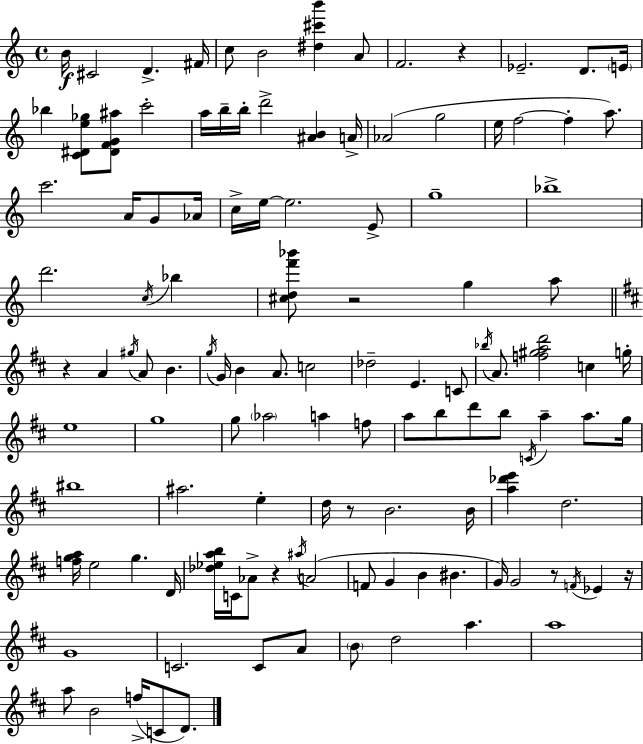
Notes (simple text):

B4/s C#4/h D4/q. F#4/s C5/e B4/h [D#5,C#6,B6]/q A4/e F4/h. R/q Eb4/h. D4/e. E4/s Bb5/q [C4,D#4,E5,Gb5]/e [D#4,F4,G4,A#5]/e C6/h A5/s B5/s B5/s D6/h [A#4,B4]/q A4/s Ab4/h G5/h E5/s F5/h F5/q A5/e. C6/h. A4/s G4/e Ab4/s C5/s E5/s E5/h. E4/e G5/w Bb5/w D6/h. {C5/s} Bb5/q [C#5,D5,F6,Bb6]/e R/h G5/q A5/e R/q A4/q {G#5/s} A4/e B4/q. {G5/s} G4/s B4/q A4/e. C5/h Db5/h E4/q. C4/e {Bb5/s} A4/e. [F5,G#5,A5,D6]/h C5/q G5/s E5/w G5/w G5/e Ab5/h A5/q F5/e A5/e B5/e D6/e B5/e {C4/s} A5/q A5/e. G5/s B#5/w A#5/h. E5/q D5/s R/e B4/h. B4/s [A5,Db6,E6]/q D5/h. [F5,G5,A5]/s E5/h G5/q. D4/s [Db5,Eb5,A5,B5]/s C4/s Ab4/e R/q {A#5/s} A4/h F4/e G4/q B4/q B#4/q. G4/s G4/h R/e {F4/s} Eb4/q R/s G4/w C4/h. C4/e A4/e B4/e D5/h A5/q. A5/w A5/e B4/h F5/s C4/e D4/e.